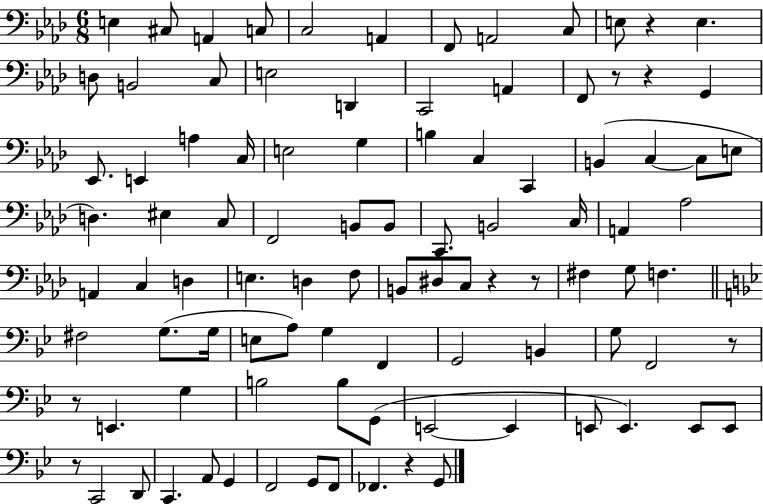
E3/q C#3/e A2/q C3/e C3/h A2/q F2/e A2/h C3/e E3/e R/q E3/q. D3/e B2/h C3/e E3/h D2/q C2/h A2/q F2/e R/e R/q G2/q Eb2/e. E2/q A3/q C3/s E3/h G3/q B3/q C3/q C2/q B2/q C3/q C3/e E3/e D3/q. E#3/q C3/e F2/h B2/e B2/e C2/e. B2/h C3/s A2/q Ab3/h A2/q C3/q D3/q E3/q. D3/q F3/e B2/e D#3/e C3/e R/q R/e F#3/q G3/e F3/q. F#3/h G3/e. G3/s E3/e A3/e G3/q F2/q G2/h B2/q G3/e F2/h R/e R/e E2/q. G3/q B3/h B3/e G2/e E2/h E2/q E2/e E2/q. E2/e E2/e R/e C2/h D2/e C2/q. A2/e G2/q F2/h G2/e F2/e Fb2/q. R/q G2/e